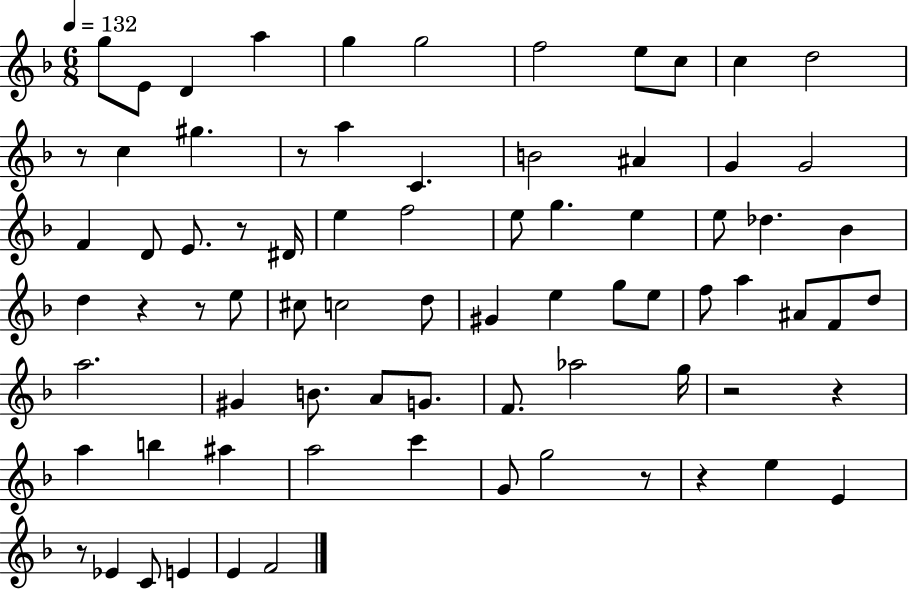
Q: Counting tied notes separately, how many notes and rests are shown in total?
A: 77